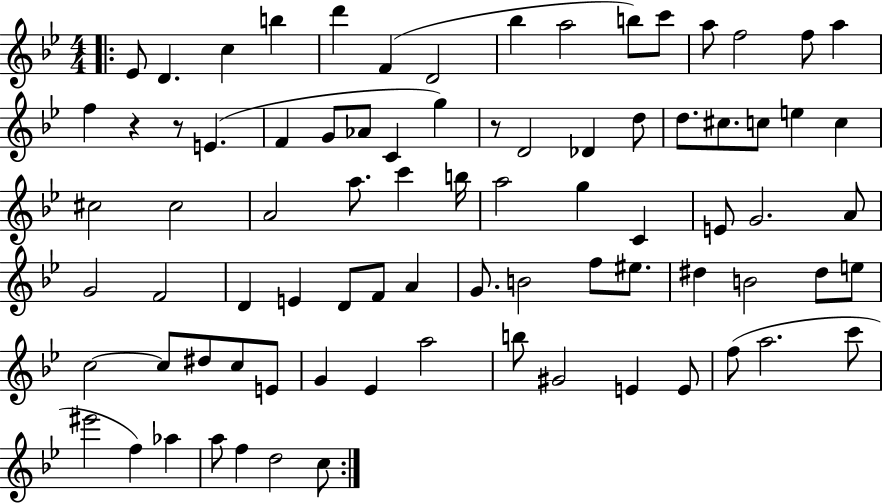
X:1
T:
M:4/4
L:1/8
K:Bb
|: E D3 c2 =b2 | d'2 (F2 D4 | b2 a4 =b) c' | a f4 f a2 |
f2 z2 z (=E3 | F2 G _A C2 g2) | z D4 _D2 =d | d3/2 ^c3/2 =c =e2 =c2 |
^c4 ^c4 | A4 a3/2 c'2 =b/2 | a4 g2 C2 | =E G6 A |
G4 F4 | D2 =E2 D F A2 | G3/2 =B4 f ^e3/2 | ^d2 =B4 ^d =e |
c4- c ^d c =E | G2 E2 a4 | =b ^G4 =E2 =E | (f a6 c' |
^e'4 f2) _a2 | a f2 d4 c :|